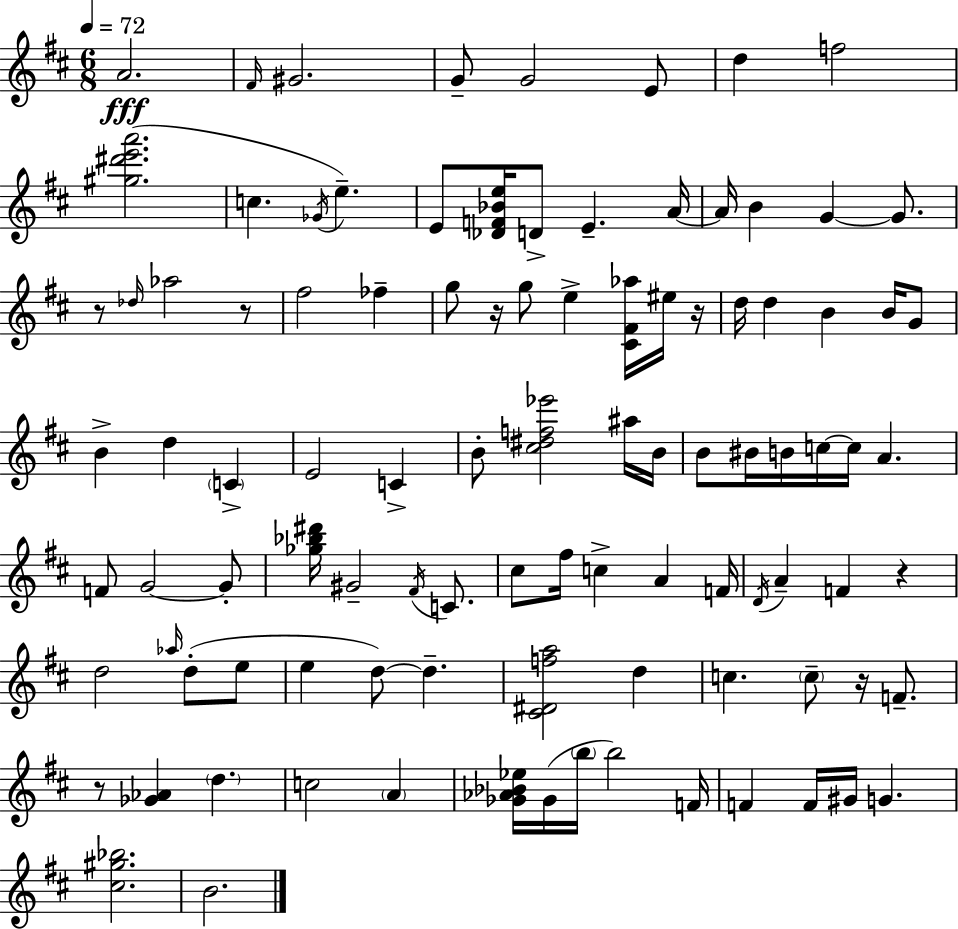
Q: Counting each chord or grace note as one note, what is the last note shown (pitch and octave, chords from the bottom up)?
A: B4